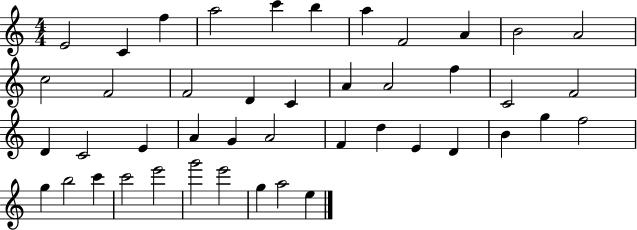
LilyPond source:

{
  \clef treble
  \numericTimeSignature
  \time 4/4
  \key c \major
  e'2 c'4 f''4 | a''2 c'''4 b''4 | a''4 f'2 a'4 | b'2 a'2 | \break c''2 f'2 | f'2 d'4 c'4 | a'4 a'2 f''4 | c'2 f'2 | \break d'4 c'2 e'4 | a'4 g'4 a'2 | f'4 d''4 e'4 d'4 | b'4 g''4 f''2 | \break g''4 b''2 c'''4 | c'''2 e'''2 | g'''2 e'''2 | g''4 a''2 e''4 | \break \bar "|."
}